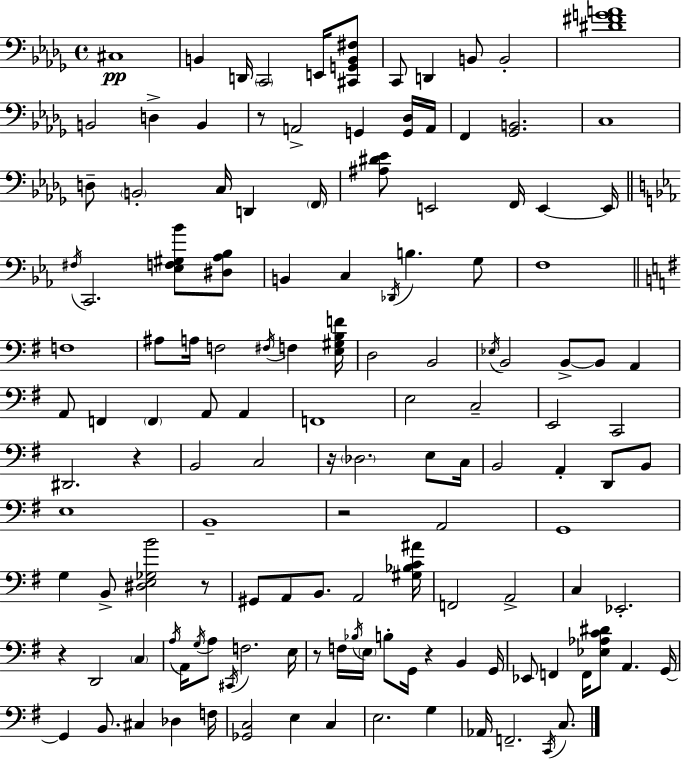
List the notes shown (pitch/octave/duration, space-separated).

C#3/w B2/q D2/s C2/h E2/s [C#2,G2,B2,F#3]/e C2/e D2/q B2/e B2/h [D#4,F#4,G4,A4]/w B2/h D3/q B2/q R/e A2/h G2/q [G2,Db3]/s A2/s F2/q [Gb2,B2]/h. C3/w D3/e B2/h C3/s D2/q F2/s [A#3,D#4,Eb4]/e E2/h F2/s E2/q E2/s {F#3/s} C2/h. [Eb3,F3,G#3,Bb4]/e [D#3,Ab3,Bb3]/e B2/q C3/q {Db2/s} B3/q. G3/e F3/w F3/w A#3/e A3/s F3/h {F#3/s} F3/q [E3,G#3,B3,F4]/s D3/h B2/h {Eb3/s} B2/h B2/e B2/e A2/q A2/e F2/q F2/q A2/e A2/q F2/w E3/h C3/h E2/h C2/h D#2/h. R/q B2/h C3/h R/s Db3/h. E3/e C3/s B2/h A2/q D2/e B2/e E3/w B2/w R/h A2/h G2/w G3/q B2/e [D#3,E3,Gb3,B4]/h R/e G#2/e A2/e B2/e. A2/h [G#3,Bb3,C4,A#4]/s F2/h A2/h C3/q Eb2/h. R/q D2/h C3/q {A3/s} A2/s {G3/s} A3/e {C#2/s} F3/h. E3/s R/e F3/s {Bb3/s} E3/s B3/e G2/s R/q B2/q G2/s Eb2/e F2/q F2/s [Eb3,Ab3,C4,D#4]/e A2/q. G2/s G2/q B2/e. C#3/q Db3/q F3/s [Gb2,C3]/h E3/q C3/q E3/h. G3/q Ab2/s F2/h. {C2/s} C3/e.